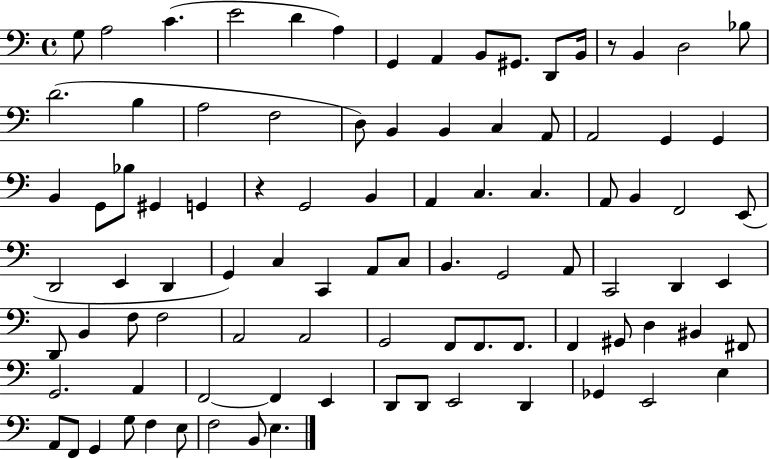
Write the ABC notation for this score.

X:1
T:
M:C
L:1/8
K:C clef=bass
G, A,4 (C3 | E4 D2 A,2) | G,,2 A,,2 B,, ^G,,3/2 D,, B,,/2 | z B,,2 D,4 _B, |
(D6 B,2 | A,4 F,4 | D,) B,,2 B,,2 C,2 A,, | A,,4 G,,2 G,,2 |
B,,2 G,, _B, ^G,,2 =G,,2 | z2 G,,4 B,,2 | A,,2 C,3 C,3 | A,, B,,2 F,,4 (E,, |
D,,4 E,,2 D,,2 | G,,2) C,2 C,,2 A,, C, | B,,3 G,,4 A,, | C,,4 D,,2 E,,2 |
D,, B,,2 F, F,4 | A,,4 A,,4 | G,,4 F,, F,,3/2 F,,3/2 | F,,2 ^G,, D,2 ^B,,2 ^F,, |
G,,6 A,,2 | F,,4- F,,2 E,,2 | D,, D,, E,,4 D,,2 | _G,,2 E,,4 E,2 |
A,, F,, G,,2 G, F,2 E, | F,4 B,, E,3 |]